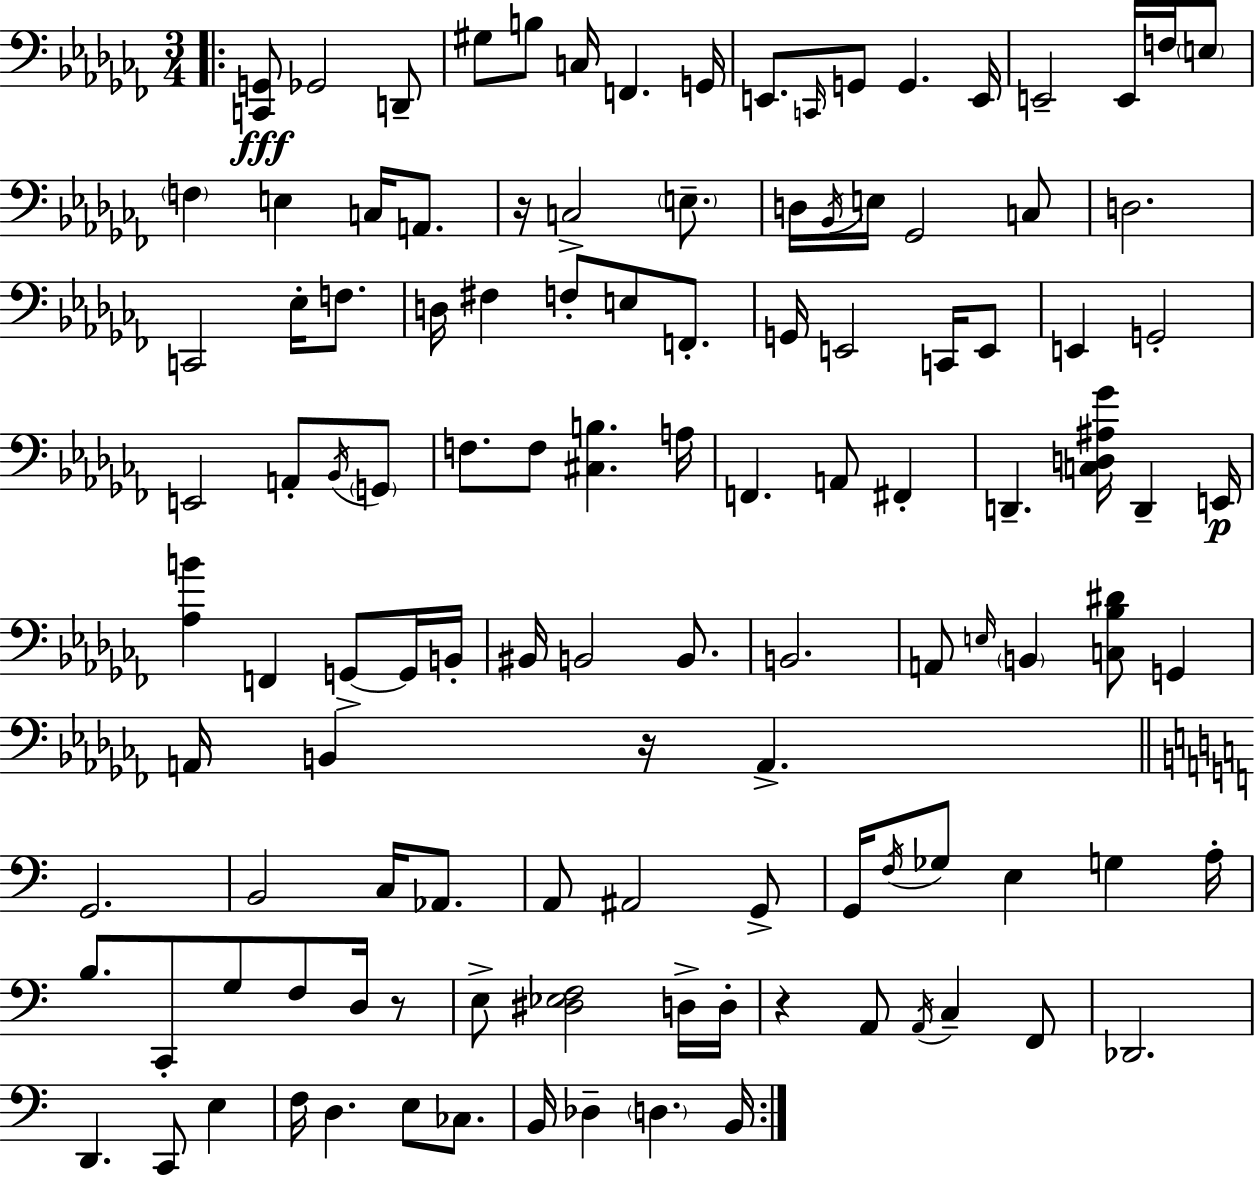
[C2,G2]/e Gb2/h D2/e G#3/e B3/e C3/s F2/q. G2/s E2/e. {C2/s} G2/e G2/q. E2/s E2/h E2/s F3/s E3/e F3/q E3/q C3/s A2/e. R/s C3/h E3/e. D3/s {Bb2/s} E3/s Gb2/h C3/e D3/h. C2/h Eb3/s F3/e. D3/s F#3/q F3/e E3/e F2/e. G2/s E2/h C2/s E2/e E2/q G2/h E2/h A2/e {Bb2/s} G2/e F3/e. F3/e [C#3,B3]/q. A3/s F2/q. A2/e F#2/q D2/q. [C3,D3,A#3,Gb4]/s D2/q E2/s [Ab3,B4]/q F2/q G2/e G2/s B2/s B#2/s B2/h B2/e. B2/h. A2/e {E3/s} B2/q [C3,Bb3,D#4]/e G2/q A2/s B2/q R/s A2/q. G2/h. B2/h C3/s Ab2/e. A2/e A#2/h G2/e G2/s {F3/s} Gb3/e E3/q G3/q A3/s B3/e. C2/e G3/e F3/e D3/s R/e E3/e [D#3,Eb3,F3]/h D3/s D3/s R/q A2/e {A2/s} C3/q F2/e Db2/h. D2/q. C2/e E3/q F3/s D3/q. E3/e Cb3/e. B2/s Db3/q D3/q. B2/s